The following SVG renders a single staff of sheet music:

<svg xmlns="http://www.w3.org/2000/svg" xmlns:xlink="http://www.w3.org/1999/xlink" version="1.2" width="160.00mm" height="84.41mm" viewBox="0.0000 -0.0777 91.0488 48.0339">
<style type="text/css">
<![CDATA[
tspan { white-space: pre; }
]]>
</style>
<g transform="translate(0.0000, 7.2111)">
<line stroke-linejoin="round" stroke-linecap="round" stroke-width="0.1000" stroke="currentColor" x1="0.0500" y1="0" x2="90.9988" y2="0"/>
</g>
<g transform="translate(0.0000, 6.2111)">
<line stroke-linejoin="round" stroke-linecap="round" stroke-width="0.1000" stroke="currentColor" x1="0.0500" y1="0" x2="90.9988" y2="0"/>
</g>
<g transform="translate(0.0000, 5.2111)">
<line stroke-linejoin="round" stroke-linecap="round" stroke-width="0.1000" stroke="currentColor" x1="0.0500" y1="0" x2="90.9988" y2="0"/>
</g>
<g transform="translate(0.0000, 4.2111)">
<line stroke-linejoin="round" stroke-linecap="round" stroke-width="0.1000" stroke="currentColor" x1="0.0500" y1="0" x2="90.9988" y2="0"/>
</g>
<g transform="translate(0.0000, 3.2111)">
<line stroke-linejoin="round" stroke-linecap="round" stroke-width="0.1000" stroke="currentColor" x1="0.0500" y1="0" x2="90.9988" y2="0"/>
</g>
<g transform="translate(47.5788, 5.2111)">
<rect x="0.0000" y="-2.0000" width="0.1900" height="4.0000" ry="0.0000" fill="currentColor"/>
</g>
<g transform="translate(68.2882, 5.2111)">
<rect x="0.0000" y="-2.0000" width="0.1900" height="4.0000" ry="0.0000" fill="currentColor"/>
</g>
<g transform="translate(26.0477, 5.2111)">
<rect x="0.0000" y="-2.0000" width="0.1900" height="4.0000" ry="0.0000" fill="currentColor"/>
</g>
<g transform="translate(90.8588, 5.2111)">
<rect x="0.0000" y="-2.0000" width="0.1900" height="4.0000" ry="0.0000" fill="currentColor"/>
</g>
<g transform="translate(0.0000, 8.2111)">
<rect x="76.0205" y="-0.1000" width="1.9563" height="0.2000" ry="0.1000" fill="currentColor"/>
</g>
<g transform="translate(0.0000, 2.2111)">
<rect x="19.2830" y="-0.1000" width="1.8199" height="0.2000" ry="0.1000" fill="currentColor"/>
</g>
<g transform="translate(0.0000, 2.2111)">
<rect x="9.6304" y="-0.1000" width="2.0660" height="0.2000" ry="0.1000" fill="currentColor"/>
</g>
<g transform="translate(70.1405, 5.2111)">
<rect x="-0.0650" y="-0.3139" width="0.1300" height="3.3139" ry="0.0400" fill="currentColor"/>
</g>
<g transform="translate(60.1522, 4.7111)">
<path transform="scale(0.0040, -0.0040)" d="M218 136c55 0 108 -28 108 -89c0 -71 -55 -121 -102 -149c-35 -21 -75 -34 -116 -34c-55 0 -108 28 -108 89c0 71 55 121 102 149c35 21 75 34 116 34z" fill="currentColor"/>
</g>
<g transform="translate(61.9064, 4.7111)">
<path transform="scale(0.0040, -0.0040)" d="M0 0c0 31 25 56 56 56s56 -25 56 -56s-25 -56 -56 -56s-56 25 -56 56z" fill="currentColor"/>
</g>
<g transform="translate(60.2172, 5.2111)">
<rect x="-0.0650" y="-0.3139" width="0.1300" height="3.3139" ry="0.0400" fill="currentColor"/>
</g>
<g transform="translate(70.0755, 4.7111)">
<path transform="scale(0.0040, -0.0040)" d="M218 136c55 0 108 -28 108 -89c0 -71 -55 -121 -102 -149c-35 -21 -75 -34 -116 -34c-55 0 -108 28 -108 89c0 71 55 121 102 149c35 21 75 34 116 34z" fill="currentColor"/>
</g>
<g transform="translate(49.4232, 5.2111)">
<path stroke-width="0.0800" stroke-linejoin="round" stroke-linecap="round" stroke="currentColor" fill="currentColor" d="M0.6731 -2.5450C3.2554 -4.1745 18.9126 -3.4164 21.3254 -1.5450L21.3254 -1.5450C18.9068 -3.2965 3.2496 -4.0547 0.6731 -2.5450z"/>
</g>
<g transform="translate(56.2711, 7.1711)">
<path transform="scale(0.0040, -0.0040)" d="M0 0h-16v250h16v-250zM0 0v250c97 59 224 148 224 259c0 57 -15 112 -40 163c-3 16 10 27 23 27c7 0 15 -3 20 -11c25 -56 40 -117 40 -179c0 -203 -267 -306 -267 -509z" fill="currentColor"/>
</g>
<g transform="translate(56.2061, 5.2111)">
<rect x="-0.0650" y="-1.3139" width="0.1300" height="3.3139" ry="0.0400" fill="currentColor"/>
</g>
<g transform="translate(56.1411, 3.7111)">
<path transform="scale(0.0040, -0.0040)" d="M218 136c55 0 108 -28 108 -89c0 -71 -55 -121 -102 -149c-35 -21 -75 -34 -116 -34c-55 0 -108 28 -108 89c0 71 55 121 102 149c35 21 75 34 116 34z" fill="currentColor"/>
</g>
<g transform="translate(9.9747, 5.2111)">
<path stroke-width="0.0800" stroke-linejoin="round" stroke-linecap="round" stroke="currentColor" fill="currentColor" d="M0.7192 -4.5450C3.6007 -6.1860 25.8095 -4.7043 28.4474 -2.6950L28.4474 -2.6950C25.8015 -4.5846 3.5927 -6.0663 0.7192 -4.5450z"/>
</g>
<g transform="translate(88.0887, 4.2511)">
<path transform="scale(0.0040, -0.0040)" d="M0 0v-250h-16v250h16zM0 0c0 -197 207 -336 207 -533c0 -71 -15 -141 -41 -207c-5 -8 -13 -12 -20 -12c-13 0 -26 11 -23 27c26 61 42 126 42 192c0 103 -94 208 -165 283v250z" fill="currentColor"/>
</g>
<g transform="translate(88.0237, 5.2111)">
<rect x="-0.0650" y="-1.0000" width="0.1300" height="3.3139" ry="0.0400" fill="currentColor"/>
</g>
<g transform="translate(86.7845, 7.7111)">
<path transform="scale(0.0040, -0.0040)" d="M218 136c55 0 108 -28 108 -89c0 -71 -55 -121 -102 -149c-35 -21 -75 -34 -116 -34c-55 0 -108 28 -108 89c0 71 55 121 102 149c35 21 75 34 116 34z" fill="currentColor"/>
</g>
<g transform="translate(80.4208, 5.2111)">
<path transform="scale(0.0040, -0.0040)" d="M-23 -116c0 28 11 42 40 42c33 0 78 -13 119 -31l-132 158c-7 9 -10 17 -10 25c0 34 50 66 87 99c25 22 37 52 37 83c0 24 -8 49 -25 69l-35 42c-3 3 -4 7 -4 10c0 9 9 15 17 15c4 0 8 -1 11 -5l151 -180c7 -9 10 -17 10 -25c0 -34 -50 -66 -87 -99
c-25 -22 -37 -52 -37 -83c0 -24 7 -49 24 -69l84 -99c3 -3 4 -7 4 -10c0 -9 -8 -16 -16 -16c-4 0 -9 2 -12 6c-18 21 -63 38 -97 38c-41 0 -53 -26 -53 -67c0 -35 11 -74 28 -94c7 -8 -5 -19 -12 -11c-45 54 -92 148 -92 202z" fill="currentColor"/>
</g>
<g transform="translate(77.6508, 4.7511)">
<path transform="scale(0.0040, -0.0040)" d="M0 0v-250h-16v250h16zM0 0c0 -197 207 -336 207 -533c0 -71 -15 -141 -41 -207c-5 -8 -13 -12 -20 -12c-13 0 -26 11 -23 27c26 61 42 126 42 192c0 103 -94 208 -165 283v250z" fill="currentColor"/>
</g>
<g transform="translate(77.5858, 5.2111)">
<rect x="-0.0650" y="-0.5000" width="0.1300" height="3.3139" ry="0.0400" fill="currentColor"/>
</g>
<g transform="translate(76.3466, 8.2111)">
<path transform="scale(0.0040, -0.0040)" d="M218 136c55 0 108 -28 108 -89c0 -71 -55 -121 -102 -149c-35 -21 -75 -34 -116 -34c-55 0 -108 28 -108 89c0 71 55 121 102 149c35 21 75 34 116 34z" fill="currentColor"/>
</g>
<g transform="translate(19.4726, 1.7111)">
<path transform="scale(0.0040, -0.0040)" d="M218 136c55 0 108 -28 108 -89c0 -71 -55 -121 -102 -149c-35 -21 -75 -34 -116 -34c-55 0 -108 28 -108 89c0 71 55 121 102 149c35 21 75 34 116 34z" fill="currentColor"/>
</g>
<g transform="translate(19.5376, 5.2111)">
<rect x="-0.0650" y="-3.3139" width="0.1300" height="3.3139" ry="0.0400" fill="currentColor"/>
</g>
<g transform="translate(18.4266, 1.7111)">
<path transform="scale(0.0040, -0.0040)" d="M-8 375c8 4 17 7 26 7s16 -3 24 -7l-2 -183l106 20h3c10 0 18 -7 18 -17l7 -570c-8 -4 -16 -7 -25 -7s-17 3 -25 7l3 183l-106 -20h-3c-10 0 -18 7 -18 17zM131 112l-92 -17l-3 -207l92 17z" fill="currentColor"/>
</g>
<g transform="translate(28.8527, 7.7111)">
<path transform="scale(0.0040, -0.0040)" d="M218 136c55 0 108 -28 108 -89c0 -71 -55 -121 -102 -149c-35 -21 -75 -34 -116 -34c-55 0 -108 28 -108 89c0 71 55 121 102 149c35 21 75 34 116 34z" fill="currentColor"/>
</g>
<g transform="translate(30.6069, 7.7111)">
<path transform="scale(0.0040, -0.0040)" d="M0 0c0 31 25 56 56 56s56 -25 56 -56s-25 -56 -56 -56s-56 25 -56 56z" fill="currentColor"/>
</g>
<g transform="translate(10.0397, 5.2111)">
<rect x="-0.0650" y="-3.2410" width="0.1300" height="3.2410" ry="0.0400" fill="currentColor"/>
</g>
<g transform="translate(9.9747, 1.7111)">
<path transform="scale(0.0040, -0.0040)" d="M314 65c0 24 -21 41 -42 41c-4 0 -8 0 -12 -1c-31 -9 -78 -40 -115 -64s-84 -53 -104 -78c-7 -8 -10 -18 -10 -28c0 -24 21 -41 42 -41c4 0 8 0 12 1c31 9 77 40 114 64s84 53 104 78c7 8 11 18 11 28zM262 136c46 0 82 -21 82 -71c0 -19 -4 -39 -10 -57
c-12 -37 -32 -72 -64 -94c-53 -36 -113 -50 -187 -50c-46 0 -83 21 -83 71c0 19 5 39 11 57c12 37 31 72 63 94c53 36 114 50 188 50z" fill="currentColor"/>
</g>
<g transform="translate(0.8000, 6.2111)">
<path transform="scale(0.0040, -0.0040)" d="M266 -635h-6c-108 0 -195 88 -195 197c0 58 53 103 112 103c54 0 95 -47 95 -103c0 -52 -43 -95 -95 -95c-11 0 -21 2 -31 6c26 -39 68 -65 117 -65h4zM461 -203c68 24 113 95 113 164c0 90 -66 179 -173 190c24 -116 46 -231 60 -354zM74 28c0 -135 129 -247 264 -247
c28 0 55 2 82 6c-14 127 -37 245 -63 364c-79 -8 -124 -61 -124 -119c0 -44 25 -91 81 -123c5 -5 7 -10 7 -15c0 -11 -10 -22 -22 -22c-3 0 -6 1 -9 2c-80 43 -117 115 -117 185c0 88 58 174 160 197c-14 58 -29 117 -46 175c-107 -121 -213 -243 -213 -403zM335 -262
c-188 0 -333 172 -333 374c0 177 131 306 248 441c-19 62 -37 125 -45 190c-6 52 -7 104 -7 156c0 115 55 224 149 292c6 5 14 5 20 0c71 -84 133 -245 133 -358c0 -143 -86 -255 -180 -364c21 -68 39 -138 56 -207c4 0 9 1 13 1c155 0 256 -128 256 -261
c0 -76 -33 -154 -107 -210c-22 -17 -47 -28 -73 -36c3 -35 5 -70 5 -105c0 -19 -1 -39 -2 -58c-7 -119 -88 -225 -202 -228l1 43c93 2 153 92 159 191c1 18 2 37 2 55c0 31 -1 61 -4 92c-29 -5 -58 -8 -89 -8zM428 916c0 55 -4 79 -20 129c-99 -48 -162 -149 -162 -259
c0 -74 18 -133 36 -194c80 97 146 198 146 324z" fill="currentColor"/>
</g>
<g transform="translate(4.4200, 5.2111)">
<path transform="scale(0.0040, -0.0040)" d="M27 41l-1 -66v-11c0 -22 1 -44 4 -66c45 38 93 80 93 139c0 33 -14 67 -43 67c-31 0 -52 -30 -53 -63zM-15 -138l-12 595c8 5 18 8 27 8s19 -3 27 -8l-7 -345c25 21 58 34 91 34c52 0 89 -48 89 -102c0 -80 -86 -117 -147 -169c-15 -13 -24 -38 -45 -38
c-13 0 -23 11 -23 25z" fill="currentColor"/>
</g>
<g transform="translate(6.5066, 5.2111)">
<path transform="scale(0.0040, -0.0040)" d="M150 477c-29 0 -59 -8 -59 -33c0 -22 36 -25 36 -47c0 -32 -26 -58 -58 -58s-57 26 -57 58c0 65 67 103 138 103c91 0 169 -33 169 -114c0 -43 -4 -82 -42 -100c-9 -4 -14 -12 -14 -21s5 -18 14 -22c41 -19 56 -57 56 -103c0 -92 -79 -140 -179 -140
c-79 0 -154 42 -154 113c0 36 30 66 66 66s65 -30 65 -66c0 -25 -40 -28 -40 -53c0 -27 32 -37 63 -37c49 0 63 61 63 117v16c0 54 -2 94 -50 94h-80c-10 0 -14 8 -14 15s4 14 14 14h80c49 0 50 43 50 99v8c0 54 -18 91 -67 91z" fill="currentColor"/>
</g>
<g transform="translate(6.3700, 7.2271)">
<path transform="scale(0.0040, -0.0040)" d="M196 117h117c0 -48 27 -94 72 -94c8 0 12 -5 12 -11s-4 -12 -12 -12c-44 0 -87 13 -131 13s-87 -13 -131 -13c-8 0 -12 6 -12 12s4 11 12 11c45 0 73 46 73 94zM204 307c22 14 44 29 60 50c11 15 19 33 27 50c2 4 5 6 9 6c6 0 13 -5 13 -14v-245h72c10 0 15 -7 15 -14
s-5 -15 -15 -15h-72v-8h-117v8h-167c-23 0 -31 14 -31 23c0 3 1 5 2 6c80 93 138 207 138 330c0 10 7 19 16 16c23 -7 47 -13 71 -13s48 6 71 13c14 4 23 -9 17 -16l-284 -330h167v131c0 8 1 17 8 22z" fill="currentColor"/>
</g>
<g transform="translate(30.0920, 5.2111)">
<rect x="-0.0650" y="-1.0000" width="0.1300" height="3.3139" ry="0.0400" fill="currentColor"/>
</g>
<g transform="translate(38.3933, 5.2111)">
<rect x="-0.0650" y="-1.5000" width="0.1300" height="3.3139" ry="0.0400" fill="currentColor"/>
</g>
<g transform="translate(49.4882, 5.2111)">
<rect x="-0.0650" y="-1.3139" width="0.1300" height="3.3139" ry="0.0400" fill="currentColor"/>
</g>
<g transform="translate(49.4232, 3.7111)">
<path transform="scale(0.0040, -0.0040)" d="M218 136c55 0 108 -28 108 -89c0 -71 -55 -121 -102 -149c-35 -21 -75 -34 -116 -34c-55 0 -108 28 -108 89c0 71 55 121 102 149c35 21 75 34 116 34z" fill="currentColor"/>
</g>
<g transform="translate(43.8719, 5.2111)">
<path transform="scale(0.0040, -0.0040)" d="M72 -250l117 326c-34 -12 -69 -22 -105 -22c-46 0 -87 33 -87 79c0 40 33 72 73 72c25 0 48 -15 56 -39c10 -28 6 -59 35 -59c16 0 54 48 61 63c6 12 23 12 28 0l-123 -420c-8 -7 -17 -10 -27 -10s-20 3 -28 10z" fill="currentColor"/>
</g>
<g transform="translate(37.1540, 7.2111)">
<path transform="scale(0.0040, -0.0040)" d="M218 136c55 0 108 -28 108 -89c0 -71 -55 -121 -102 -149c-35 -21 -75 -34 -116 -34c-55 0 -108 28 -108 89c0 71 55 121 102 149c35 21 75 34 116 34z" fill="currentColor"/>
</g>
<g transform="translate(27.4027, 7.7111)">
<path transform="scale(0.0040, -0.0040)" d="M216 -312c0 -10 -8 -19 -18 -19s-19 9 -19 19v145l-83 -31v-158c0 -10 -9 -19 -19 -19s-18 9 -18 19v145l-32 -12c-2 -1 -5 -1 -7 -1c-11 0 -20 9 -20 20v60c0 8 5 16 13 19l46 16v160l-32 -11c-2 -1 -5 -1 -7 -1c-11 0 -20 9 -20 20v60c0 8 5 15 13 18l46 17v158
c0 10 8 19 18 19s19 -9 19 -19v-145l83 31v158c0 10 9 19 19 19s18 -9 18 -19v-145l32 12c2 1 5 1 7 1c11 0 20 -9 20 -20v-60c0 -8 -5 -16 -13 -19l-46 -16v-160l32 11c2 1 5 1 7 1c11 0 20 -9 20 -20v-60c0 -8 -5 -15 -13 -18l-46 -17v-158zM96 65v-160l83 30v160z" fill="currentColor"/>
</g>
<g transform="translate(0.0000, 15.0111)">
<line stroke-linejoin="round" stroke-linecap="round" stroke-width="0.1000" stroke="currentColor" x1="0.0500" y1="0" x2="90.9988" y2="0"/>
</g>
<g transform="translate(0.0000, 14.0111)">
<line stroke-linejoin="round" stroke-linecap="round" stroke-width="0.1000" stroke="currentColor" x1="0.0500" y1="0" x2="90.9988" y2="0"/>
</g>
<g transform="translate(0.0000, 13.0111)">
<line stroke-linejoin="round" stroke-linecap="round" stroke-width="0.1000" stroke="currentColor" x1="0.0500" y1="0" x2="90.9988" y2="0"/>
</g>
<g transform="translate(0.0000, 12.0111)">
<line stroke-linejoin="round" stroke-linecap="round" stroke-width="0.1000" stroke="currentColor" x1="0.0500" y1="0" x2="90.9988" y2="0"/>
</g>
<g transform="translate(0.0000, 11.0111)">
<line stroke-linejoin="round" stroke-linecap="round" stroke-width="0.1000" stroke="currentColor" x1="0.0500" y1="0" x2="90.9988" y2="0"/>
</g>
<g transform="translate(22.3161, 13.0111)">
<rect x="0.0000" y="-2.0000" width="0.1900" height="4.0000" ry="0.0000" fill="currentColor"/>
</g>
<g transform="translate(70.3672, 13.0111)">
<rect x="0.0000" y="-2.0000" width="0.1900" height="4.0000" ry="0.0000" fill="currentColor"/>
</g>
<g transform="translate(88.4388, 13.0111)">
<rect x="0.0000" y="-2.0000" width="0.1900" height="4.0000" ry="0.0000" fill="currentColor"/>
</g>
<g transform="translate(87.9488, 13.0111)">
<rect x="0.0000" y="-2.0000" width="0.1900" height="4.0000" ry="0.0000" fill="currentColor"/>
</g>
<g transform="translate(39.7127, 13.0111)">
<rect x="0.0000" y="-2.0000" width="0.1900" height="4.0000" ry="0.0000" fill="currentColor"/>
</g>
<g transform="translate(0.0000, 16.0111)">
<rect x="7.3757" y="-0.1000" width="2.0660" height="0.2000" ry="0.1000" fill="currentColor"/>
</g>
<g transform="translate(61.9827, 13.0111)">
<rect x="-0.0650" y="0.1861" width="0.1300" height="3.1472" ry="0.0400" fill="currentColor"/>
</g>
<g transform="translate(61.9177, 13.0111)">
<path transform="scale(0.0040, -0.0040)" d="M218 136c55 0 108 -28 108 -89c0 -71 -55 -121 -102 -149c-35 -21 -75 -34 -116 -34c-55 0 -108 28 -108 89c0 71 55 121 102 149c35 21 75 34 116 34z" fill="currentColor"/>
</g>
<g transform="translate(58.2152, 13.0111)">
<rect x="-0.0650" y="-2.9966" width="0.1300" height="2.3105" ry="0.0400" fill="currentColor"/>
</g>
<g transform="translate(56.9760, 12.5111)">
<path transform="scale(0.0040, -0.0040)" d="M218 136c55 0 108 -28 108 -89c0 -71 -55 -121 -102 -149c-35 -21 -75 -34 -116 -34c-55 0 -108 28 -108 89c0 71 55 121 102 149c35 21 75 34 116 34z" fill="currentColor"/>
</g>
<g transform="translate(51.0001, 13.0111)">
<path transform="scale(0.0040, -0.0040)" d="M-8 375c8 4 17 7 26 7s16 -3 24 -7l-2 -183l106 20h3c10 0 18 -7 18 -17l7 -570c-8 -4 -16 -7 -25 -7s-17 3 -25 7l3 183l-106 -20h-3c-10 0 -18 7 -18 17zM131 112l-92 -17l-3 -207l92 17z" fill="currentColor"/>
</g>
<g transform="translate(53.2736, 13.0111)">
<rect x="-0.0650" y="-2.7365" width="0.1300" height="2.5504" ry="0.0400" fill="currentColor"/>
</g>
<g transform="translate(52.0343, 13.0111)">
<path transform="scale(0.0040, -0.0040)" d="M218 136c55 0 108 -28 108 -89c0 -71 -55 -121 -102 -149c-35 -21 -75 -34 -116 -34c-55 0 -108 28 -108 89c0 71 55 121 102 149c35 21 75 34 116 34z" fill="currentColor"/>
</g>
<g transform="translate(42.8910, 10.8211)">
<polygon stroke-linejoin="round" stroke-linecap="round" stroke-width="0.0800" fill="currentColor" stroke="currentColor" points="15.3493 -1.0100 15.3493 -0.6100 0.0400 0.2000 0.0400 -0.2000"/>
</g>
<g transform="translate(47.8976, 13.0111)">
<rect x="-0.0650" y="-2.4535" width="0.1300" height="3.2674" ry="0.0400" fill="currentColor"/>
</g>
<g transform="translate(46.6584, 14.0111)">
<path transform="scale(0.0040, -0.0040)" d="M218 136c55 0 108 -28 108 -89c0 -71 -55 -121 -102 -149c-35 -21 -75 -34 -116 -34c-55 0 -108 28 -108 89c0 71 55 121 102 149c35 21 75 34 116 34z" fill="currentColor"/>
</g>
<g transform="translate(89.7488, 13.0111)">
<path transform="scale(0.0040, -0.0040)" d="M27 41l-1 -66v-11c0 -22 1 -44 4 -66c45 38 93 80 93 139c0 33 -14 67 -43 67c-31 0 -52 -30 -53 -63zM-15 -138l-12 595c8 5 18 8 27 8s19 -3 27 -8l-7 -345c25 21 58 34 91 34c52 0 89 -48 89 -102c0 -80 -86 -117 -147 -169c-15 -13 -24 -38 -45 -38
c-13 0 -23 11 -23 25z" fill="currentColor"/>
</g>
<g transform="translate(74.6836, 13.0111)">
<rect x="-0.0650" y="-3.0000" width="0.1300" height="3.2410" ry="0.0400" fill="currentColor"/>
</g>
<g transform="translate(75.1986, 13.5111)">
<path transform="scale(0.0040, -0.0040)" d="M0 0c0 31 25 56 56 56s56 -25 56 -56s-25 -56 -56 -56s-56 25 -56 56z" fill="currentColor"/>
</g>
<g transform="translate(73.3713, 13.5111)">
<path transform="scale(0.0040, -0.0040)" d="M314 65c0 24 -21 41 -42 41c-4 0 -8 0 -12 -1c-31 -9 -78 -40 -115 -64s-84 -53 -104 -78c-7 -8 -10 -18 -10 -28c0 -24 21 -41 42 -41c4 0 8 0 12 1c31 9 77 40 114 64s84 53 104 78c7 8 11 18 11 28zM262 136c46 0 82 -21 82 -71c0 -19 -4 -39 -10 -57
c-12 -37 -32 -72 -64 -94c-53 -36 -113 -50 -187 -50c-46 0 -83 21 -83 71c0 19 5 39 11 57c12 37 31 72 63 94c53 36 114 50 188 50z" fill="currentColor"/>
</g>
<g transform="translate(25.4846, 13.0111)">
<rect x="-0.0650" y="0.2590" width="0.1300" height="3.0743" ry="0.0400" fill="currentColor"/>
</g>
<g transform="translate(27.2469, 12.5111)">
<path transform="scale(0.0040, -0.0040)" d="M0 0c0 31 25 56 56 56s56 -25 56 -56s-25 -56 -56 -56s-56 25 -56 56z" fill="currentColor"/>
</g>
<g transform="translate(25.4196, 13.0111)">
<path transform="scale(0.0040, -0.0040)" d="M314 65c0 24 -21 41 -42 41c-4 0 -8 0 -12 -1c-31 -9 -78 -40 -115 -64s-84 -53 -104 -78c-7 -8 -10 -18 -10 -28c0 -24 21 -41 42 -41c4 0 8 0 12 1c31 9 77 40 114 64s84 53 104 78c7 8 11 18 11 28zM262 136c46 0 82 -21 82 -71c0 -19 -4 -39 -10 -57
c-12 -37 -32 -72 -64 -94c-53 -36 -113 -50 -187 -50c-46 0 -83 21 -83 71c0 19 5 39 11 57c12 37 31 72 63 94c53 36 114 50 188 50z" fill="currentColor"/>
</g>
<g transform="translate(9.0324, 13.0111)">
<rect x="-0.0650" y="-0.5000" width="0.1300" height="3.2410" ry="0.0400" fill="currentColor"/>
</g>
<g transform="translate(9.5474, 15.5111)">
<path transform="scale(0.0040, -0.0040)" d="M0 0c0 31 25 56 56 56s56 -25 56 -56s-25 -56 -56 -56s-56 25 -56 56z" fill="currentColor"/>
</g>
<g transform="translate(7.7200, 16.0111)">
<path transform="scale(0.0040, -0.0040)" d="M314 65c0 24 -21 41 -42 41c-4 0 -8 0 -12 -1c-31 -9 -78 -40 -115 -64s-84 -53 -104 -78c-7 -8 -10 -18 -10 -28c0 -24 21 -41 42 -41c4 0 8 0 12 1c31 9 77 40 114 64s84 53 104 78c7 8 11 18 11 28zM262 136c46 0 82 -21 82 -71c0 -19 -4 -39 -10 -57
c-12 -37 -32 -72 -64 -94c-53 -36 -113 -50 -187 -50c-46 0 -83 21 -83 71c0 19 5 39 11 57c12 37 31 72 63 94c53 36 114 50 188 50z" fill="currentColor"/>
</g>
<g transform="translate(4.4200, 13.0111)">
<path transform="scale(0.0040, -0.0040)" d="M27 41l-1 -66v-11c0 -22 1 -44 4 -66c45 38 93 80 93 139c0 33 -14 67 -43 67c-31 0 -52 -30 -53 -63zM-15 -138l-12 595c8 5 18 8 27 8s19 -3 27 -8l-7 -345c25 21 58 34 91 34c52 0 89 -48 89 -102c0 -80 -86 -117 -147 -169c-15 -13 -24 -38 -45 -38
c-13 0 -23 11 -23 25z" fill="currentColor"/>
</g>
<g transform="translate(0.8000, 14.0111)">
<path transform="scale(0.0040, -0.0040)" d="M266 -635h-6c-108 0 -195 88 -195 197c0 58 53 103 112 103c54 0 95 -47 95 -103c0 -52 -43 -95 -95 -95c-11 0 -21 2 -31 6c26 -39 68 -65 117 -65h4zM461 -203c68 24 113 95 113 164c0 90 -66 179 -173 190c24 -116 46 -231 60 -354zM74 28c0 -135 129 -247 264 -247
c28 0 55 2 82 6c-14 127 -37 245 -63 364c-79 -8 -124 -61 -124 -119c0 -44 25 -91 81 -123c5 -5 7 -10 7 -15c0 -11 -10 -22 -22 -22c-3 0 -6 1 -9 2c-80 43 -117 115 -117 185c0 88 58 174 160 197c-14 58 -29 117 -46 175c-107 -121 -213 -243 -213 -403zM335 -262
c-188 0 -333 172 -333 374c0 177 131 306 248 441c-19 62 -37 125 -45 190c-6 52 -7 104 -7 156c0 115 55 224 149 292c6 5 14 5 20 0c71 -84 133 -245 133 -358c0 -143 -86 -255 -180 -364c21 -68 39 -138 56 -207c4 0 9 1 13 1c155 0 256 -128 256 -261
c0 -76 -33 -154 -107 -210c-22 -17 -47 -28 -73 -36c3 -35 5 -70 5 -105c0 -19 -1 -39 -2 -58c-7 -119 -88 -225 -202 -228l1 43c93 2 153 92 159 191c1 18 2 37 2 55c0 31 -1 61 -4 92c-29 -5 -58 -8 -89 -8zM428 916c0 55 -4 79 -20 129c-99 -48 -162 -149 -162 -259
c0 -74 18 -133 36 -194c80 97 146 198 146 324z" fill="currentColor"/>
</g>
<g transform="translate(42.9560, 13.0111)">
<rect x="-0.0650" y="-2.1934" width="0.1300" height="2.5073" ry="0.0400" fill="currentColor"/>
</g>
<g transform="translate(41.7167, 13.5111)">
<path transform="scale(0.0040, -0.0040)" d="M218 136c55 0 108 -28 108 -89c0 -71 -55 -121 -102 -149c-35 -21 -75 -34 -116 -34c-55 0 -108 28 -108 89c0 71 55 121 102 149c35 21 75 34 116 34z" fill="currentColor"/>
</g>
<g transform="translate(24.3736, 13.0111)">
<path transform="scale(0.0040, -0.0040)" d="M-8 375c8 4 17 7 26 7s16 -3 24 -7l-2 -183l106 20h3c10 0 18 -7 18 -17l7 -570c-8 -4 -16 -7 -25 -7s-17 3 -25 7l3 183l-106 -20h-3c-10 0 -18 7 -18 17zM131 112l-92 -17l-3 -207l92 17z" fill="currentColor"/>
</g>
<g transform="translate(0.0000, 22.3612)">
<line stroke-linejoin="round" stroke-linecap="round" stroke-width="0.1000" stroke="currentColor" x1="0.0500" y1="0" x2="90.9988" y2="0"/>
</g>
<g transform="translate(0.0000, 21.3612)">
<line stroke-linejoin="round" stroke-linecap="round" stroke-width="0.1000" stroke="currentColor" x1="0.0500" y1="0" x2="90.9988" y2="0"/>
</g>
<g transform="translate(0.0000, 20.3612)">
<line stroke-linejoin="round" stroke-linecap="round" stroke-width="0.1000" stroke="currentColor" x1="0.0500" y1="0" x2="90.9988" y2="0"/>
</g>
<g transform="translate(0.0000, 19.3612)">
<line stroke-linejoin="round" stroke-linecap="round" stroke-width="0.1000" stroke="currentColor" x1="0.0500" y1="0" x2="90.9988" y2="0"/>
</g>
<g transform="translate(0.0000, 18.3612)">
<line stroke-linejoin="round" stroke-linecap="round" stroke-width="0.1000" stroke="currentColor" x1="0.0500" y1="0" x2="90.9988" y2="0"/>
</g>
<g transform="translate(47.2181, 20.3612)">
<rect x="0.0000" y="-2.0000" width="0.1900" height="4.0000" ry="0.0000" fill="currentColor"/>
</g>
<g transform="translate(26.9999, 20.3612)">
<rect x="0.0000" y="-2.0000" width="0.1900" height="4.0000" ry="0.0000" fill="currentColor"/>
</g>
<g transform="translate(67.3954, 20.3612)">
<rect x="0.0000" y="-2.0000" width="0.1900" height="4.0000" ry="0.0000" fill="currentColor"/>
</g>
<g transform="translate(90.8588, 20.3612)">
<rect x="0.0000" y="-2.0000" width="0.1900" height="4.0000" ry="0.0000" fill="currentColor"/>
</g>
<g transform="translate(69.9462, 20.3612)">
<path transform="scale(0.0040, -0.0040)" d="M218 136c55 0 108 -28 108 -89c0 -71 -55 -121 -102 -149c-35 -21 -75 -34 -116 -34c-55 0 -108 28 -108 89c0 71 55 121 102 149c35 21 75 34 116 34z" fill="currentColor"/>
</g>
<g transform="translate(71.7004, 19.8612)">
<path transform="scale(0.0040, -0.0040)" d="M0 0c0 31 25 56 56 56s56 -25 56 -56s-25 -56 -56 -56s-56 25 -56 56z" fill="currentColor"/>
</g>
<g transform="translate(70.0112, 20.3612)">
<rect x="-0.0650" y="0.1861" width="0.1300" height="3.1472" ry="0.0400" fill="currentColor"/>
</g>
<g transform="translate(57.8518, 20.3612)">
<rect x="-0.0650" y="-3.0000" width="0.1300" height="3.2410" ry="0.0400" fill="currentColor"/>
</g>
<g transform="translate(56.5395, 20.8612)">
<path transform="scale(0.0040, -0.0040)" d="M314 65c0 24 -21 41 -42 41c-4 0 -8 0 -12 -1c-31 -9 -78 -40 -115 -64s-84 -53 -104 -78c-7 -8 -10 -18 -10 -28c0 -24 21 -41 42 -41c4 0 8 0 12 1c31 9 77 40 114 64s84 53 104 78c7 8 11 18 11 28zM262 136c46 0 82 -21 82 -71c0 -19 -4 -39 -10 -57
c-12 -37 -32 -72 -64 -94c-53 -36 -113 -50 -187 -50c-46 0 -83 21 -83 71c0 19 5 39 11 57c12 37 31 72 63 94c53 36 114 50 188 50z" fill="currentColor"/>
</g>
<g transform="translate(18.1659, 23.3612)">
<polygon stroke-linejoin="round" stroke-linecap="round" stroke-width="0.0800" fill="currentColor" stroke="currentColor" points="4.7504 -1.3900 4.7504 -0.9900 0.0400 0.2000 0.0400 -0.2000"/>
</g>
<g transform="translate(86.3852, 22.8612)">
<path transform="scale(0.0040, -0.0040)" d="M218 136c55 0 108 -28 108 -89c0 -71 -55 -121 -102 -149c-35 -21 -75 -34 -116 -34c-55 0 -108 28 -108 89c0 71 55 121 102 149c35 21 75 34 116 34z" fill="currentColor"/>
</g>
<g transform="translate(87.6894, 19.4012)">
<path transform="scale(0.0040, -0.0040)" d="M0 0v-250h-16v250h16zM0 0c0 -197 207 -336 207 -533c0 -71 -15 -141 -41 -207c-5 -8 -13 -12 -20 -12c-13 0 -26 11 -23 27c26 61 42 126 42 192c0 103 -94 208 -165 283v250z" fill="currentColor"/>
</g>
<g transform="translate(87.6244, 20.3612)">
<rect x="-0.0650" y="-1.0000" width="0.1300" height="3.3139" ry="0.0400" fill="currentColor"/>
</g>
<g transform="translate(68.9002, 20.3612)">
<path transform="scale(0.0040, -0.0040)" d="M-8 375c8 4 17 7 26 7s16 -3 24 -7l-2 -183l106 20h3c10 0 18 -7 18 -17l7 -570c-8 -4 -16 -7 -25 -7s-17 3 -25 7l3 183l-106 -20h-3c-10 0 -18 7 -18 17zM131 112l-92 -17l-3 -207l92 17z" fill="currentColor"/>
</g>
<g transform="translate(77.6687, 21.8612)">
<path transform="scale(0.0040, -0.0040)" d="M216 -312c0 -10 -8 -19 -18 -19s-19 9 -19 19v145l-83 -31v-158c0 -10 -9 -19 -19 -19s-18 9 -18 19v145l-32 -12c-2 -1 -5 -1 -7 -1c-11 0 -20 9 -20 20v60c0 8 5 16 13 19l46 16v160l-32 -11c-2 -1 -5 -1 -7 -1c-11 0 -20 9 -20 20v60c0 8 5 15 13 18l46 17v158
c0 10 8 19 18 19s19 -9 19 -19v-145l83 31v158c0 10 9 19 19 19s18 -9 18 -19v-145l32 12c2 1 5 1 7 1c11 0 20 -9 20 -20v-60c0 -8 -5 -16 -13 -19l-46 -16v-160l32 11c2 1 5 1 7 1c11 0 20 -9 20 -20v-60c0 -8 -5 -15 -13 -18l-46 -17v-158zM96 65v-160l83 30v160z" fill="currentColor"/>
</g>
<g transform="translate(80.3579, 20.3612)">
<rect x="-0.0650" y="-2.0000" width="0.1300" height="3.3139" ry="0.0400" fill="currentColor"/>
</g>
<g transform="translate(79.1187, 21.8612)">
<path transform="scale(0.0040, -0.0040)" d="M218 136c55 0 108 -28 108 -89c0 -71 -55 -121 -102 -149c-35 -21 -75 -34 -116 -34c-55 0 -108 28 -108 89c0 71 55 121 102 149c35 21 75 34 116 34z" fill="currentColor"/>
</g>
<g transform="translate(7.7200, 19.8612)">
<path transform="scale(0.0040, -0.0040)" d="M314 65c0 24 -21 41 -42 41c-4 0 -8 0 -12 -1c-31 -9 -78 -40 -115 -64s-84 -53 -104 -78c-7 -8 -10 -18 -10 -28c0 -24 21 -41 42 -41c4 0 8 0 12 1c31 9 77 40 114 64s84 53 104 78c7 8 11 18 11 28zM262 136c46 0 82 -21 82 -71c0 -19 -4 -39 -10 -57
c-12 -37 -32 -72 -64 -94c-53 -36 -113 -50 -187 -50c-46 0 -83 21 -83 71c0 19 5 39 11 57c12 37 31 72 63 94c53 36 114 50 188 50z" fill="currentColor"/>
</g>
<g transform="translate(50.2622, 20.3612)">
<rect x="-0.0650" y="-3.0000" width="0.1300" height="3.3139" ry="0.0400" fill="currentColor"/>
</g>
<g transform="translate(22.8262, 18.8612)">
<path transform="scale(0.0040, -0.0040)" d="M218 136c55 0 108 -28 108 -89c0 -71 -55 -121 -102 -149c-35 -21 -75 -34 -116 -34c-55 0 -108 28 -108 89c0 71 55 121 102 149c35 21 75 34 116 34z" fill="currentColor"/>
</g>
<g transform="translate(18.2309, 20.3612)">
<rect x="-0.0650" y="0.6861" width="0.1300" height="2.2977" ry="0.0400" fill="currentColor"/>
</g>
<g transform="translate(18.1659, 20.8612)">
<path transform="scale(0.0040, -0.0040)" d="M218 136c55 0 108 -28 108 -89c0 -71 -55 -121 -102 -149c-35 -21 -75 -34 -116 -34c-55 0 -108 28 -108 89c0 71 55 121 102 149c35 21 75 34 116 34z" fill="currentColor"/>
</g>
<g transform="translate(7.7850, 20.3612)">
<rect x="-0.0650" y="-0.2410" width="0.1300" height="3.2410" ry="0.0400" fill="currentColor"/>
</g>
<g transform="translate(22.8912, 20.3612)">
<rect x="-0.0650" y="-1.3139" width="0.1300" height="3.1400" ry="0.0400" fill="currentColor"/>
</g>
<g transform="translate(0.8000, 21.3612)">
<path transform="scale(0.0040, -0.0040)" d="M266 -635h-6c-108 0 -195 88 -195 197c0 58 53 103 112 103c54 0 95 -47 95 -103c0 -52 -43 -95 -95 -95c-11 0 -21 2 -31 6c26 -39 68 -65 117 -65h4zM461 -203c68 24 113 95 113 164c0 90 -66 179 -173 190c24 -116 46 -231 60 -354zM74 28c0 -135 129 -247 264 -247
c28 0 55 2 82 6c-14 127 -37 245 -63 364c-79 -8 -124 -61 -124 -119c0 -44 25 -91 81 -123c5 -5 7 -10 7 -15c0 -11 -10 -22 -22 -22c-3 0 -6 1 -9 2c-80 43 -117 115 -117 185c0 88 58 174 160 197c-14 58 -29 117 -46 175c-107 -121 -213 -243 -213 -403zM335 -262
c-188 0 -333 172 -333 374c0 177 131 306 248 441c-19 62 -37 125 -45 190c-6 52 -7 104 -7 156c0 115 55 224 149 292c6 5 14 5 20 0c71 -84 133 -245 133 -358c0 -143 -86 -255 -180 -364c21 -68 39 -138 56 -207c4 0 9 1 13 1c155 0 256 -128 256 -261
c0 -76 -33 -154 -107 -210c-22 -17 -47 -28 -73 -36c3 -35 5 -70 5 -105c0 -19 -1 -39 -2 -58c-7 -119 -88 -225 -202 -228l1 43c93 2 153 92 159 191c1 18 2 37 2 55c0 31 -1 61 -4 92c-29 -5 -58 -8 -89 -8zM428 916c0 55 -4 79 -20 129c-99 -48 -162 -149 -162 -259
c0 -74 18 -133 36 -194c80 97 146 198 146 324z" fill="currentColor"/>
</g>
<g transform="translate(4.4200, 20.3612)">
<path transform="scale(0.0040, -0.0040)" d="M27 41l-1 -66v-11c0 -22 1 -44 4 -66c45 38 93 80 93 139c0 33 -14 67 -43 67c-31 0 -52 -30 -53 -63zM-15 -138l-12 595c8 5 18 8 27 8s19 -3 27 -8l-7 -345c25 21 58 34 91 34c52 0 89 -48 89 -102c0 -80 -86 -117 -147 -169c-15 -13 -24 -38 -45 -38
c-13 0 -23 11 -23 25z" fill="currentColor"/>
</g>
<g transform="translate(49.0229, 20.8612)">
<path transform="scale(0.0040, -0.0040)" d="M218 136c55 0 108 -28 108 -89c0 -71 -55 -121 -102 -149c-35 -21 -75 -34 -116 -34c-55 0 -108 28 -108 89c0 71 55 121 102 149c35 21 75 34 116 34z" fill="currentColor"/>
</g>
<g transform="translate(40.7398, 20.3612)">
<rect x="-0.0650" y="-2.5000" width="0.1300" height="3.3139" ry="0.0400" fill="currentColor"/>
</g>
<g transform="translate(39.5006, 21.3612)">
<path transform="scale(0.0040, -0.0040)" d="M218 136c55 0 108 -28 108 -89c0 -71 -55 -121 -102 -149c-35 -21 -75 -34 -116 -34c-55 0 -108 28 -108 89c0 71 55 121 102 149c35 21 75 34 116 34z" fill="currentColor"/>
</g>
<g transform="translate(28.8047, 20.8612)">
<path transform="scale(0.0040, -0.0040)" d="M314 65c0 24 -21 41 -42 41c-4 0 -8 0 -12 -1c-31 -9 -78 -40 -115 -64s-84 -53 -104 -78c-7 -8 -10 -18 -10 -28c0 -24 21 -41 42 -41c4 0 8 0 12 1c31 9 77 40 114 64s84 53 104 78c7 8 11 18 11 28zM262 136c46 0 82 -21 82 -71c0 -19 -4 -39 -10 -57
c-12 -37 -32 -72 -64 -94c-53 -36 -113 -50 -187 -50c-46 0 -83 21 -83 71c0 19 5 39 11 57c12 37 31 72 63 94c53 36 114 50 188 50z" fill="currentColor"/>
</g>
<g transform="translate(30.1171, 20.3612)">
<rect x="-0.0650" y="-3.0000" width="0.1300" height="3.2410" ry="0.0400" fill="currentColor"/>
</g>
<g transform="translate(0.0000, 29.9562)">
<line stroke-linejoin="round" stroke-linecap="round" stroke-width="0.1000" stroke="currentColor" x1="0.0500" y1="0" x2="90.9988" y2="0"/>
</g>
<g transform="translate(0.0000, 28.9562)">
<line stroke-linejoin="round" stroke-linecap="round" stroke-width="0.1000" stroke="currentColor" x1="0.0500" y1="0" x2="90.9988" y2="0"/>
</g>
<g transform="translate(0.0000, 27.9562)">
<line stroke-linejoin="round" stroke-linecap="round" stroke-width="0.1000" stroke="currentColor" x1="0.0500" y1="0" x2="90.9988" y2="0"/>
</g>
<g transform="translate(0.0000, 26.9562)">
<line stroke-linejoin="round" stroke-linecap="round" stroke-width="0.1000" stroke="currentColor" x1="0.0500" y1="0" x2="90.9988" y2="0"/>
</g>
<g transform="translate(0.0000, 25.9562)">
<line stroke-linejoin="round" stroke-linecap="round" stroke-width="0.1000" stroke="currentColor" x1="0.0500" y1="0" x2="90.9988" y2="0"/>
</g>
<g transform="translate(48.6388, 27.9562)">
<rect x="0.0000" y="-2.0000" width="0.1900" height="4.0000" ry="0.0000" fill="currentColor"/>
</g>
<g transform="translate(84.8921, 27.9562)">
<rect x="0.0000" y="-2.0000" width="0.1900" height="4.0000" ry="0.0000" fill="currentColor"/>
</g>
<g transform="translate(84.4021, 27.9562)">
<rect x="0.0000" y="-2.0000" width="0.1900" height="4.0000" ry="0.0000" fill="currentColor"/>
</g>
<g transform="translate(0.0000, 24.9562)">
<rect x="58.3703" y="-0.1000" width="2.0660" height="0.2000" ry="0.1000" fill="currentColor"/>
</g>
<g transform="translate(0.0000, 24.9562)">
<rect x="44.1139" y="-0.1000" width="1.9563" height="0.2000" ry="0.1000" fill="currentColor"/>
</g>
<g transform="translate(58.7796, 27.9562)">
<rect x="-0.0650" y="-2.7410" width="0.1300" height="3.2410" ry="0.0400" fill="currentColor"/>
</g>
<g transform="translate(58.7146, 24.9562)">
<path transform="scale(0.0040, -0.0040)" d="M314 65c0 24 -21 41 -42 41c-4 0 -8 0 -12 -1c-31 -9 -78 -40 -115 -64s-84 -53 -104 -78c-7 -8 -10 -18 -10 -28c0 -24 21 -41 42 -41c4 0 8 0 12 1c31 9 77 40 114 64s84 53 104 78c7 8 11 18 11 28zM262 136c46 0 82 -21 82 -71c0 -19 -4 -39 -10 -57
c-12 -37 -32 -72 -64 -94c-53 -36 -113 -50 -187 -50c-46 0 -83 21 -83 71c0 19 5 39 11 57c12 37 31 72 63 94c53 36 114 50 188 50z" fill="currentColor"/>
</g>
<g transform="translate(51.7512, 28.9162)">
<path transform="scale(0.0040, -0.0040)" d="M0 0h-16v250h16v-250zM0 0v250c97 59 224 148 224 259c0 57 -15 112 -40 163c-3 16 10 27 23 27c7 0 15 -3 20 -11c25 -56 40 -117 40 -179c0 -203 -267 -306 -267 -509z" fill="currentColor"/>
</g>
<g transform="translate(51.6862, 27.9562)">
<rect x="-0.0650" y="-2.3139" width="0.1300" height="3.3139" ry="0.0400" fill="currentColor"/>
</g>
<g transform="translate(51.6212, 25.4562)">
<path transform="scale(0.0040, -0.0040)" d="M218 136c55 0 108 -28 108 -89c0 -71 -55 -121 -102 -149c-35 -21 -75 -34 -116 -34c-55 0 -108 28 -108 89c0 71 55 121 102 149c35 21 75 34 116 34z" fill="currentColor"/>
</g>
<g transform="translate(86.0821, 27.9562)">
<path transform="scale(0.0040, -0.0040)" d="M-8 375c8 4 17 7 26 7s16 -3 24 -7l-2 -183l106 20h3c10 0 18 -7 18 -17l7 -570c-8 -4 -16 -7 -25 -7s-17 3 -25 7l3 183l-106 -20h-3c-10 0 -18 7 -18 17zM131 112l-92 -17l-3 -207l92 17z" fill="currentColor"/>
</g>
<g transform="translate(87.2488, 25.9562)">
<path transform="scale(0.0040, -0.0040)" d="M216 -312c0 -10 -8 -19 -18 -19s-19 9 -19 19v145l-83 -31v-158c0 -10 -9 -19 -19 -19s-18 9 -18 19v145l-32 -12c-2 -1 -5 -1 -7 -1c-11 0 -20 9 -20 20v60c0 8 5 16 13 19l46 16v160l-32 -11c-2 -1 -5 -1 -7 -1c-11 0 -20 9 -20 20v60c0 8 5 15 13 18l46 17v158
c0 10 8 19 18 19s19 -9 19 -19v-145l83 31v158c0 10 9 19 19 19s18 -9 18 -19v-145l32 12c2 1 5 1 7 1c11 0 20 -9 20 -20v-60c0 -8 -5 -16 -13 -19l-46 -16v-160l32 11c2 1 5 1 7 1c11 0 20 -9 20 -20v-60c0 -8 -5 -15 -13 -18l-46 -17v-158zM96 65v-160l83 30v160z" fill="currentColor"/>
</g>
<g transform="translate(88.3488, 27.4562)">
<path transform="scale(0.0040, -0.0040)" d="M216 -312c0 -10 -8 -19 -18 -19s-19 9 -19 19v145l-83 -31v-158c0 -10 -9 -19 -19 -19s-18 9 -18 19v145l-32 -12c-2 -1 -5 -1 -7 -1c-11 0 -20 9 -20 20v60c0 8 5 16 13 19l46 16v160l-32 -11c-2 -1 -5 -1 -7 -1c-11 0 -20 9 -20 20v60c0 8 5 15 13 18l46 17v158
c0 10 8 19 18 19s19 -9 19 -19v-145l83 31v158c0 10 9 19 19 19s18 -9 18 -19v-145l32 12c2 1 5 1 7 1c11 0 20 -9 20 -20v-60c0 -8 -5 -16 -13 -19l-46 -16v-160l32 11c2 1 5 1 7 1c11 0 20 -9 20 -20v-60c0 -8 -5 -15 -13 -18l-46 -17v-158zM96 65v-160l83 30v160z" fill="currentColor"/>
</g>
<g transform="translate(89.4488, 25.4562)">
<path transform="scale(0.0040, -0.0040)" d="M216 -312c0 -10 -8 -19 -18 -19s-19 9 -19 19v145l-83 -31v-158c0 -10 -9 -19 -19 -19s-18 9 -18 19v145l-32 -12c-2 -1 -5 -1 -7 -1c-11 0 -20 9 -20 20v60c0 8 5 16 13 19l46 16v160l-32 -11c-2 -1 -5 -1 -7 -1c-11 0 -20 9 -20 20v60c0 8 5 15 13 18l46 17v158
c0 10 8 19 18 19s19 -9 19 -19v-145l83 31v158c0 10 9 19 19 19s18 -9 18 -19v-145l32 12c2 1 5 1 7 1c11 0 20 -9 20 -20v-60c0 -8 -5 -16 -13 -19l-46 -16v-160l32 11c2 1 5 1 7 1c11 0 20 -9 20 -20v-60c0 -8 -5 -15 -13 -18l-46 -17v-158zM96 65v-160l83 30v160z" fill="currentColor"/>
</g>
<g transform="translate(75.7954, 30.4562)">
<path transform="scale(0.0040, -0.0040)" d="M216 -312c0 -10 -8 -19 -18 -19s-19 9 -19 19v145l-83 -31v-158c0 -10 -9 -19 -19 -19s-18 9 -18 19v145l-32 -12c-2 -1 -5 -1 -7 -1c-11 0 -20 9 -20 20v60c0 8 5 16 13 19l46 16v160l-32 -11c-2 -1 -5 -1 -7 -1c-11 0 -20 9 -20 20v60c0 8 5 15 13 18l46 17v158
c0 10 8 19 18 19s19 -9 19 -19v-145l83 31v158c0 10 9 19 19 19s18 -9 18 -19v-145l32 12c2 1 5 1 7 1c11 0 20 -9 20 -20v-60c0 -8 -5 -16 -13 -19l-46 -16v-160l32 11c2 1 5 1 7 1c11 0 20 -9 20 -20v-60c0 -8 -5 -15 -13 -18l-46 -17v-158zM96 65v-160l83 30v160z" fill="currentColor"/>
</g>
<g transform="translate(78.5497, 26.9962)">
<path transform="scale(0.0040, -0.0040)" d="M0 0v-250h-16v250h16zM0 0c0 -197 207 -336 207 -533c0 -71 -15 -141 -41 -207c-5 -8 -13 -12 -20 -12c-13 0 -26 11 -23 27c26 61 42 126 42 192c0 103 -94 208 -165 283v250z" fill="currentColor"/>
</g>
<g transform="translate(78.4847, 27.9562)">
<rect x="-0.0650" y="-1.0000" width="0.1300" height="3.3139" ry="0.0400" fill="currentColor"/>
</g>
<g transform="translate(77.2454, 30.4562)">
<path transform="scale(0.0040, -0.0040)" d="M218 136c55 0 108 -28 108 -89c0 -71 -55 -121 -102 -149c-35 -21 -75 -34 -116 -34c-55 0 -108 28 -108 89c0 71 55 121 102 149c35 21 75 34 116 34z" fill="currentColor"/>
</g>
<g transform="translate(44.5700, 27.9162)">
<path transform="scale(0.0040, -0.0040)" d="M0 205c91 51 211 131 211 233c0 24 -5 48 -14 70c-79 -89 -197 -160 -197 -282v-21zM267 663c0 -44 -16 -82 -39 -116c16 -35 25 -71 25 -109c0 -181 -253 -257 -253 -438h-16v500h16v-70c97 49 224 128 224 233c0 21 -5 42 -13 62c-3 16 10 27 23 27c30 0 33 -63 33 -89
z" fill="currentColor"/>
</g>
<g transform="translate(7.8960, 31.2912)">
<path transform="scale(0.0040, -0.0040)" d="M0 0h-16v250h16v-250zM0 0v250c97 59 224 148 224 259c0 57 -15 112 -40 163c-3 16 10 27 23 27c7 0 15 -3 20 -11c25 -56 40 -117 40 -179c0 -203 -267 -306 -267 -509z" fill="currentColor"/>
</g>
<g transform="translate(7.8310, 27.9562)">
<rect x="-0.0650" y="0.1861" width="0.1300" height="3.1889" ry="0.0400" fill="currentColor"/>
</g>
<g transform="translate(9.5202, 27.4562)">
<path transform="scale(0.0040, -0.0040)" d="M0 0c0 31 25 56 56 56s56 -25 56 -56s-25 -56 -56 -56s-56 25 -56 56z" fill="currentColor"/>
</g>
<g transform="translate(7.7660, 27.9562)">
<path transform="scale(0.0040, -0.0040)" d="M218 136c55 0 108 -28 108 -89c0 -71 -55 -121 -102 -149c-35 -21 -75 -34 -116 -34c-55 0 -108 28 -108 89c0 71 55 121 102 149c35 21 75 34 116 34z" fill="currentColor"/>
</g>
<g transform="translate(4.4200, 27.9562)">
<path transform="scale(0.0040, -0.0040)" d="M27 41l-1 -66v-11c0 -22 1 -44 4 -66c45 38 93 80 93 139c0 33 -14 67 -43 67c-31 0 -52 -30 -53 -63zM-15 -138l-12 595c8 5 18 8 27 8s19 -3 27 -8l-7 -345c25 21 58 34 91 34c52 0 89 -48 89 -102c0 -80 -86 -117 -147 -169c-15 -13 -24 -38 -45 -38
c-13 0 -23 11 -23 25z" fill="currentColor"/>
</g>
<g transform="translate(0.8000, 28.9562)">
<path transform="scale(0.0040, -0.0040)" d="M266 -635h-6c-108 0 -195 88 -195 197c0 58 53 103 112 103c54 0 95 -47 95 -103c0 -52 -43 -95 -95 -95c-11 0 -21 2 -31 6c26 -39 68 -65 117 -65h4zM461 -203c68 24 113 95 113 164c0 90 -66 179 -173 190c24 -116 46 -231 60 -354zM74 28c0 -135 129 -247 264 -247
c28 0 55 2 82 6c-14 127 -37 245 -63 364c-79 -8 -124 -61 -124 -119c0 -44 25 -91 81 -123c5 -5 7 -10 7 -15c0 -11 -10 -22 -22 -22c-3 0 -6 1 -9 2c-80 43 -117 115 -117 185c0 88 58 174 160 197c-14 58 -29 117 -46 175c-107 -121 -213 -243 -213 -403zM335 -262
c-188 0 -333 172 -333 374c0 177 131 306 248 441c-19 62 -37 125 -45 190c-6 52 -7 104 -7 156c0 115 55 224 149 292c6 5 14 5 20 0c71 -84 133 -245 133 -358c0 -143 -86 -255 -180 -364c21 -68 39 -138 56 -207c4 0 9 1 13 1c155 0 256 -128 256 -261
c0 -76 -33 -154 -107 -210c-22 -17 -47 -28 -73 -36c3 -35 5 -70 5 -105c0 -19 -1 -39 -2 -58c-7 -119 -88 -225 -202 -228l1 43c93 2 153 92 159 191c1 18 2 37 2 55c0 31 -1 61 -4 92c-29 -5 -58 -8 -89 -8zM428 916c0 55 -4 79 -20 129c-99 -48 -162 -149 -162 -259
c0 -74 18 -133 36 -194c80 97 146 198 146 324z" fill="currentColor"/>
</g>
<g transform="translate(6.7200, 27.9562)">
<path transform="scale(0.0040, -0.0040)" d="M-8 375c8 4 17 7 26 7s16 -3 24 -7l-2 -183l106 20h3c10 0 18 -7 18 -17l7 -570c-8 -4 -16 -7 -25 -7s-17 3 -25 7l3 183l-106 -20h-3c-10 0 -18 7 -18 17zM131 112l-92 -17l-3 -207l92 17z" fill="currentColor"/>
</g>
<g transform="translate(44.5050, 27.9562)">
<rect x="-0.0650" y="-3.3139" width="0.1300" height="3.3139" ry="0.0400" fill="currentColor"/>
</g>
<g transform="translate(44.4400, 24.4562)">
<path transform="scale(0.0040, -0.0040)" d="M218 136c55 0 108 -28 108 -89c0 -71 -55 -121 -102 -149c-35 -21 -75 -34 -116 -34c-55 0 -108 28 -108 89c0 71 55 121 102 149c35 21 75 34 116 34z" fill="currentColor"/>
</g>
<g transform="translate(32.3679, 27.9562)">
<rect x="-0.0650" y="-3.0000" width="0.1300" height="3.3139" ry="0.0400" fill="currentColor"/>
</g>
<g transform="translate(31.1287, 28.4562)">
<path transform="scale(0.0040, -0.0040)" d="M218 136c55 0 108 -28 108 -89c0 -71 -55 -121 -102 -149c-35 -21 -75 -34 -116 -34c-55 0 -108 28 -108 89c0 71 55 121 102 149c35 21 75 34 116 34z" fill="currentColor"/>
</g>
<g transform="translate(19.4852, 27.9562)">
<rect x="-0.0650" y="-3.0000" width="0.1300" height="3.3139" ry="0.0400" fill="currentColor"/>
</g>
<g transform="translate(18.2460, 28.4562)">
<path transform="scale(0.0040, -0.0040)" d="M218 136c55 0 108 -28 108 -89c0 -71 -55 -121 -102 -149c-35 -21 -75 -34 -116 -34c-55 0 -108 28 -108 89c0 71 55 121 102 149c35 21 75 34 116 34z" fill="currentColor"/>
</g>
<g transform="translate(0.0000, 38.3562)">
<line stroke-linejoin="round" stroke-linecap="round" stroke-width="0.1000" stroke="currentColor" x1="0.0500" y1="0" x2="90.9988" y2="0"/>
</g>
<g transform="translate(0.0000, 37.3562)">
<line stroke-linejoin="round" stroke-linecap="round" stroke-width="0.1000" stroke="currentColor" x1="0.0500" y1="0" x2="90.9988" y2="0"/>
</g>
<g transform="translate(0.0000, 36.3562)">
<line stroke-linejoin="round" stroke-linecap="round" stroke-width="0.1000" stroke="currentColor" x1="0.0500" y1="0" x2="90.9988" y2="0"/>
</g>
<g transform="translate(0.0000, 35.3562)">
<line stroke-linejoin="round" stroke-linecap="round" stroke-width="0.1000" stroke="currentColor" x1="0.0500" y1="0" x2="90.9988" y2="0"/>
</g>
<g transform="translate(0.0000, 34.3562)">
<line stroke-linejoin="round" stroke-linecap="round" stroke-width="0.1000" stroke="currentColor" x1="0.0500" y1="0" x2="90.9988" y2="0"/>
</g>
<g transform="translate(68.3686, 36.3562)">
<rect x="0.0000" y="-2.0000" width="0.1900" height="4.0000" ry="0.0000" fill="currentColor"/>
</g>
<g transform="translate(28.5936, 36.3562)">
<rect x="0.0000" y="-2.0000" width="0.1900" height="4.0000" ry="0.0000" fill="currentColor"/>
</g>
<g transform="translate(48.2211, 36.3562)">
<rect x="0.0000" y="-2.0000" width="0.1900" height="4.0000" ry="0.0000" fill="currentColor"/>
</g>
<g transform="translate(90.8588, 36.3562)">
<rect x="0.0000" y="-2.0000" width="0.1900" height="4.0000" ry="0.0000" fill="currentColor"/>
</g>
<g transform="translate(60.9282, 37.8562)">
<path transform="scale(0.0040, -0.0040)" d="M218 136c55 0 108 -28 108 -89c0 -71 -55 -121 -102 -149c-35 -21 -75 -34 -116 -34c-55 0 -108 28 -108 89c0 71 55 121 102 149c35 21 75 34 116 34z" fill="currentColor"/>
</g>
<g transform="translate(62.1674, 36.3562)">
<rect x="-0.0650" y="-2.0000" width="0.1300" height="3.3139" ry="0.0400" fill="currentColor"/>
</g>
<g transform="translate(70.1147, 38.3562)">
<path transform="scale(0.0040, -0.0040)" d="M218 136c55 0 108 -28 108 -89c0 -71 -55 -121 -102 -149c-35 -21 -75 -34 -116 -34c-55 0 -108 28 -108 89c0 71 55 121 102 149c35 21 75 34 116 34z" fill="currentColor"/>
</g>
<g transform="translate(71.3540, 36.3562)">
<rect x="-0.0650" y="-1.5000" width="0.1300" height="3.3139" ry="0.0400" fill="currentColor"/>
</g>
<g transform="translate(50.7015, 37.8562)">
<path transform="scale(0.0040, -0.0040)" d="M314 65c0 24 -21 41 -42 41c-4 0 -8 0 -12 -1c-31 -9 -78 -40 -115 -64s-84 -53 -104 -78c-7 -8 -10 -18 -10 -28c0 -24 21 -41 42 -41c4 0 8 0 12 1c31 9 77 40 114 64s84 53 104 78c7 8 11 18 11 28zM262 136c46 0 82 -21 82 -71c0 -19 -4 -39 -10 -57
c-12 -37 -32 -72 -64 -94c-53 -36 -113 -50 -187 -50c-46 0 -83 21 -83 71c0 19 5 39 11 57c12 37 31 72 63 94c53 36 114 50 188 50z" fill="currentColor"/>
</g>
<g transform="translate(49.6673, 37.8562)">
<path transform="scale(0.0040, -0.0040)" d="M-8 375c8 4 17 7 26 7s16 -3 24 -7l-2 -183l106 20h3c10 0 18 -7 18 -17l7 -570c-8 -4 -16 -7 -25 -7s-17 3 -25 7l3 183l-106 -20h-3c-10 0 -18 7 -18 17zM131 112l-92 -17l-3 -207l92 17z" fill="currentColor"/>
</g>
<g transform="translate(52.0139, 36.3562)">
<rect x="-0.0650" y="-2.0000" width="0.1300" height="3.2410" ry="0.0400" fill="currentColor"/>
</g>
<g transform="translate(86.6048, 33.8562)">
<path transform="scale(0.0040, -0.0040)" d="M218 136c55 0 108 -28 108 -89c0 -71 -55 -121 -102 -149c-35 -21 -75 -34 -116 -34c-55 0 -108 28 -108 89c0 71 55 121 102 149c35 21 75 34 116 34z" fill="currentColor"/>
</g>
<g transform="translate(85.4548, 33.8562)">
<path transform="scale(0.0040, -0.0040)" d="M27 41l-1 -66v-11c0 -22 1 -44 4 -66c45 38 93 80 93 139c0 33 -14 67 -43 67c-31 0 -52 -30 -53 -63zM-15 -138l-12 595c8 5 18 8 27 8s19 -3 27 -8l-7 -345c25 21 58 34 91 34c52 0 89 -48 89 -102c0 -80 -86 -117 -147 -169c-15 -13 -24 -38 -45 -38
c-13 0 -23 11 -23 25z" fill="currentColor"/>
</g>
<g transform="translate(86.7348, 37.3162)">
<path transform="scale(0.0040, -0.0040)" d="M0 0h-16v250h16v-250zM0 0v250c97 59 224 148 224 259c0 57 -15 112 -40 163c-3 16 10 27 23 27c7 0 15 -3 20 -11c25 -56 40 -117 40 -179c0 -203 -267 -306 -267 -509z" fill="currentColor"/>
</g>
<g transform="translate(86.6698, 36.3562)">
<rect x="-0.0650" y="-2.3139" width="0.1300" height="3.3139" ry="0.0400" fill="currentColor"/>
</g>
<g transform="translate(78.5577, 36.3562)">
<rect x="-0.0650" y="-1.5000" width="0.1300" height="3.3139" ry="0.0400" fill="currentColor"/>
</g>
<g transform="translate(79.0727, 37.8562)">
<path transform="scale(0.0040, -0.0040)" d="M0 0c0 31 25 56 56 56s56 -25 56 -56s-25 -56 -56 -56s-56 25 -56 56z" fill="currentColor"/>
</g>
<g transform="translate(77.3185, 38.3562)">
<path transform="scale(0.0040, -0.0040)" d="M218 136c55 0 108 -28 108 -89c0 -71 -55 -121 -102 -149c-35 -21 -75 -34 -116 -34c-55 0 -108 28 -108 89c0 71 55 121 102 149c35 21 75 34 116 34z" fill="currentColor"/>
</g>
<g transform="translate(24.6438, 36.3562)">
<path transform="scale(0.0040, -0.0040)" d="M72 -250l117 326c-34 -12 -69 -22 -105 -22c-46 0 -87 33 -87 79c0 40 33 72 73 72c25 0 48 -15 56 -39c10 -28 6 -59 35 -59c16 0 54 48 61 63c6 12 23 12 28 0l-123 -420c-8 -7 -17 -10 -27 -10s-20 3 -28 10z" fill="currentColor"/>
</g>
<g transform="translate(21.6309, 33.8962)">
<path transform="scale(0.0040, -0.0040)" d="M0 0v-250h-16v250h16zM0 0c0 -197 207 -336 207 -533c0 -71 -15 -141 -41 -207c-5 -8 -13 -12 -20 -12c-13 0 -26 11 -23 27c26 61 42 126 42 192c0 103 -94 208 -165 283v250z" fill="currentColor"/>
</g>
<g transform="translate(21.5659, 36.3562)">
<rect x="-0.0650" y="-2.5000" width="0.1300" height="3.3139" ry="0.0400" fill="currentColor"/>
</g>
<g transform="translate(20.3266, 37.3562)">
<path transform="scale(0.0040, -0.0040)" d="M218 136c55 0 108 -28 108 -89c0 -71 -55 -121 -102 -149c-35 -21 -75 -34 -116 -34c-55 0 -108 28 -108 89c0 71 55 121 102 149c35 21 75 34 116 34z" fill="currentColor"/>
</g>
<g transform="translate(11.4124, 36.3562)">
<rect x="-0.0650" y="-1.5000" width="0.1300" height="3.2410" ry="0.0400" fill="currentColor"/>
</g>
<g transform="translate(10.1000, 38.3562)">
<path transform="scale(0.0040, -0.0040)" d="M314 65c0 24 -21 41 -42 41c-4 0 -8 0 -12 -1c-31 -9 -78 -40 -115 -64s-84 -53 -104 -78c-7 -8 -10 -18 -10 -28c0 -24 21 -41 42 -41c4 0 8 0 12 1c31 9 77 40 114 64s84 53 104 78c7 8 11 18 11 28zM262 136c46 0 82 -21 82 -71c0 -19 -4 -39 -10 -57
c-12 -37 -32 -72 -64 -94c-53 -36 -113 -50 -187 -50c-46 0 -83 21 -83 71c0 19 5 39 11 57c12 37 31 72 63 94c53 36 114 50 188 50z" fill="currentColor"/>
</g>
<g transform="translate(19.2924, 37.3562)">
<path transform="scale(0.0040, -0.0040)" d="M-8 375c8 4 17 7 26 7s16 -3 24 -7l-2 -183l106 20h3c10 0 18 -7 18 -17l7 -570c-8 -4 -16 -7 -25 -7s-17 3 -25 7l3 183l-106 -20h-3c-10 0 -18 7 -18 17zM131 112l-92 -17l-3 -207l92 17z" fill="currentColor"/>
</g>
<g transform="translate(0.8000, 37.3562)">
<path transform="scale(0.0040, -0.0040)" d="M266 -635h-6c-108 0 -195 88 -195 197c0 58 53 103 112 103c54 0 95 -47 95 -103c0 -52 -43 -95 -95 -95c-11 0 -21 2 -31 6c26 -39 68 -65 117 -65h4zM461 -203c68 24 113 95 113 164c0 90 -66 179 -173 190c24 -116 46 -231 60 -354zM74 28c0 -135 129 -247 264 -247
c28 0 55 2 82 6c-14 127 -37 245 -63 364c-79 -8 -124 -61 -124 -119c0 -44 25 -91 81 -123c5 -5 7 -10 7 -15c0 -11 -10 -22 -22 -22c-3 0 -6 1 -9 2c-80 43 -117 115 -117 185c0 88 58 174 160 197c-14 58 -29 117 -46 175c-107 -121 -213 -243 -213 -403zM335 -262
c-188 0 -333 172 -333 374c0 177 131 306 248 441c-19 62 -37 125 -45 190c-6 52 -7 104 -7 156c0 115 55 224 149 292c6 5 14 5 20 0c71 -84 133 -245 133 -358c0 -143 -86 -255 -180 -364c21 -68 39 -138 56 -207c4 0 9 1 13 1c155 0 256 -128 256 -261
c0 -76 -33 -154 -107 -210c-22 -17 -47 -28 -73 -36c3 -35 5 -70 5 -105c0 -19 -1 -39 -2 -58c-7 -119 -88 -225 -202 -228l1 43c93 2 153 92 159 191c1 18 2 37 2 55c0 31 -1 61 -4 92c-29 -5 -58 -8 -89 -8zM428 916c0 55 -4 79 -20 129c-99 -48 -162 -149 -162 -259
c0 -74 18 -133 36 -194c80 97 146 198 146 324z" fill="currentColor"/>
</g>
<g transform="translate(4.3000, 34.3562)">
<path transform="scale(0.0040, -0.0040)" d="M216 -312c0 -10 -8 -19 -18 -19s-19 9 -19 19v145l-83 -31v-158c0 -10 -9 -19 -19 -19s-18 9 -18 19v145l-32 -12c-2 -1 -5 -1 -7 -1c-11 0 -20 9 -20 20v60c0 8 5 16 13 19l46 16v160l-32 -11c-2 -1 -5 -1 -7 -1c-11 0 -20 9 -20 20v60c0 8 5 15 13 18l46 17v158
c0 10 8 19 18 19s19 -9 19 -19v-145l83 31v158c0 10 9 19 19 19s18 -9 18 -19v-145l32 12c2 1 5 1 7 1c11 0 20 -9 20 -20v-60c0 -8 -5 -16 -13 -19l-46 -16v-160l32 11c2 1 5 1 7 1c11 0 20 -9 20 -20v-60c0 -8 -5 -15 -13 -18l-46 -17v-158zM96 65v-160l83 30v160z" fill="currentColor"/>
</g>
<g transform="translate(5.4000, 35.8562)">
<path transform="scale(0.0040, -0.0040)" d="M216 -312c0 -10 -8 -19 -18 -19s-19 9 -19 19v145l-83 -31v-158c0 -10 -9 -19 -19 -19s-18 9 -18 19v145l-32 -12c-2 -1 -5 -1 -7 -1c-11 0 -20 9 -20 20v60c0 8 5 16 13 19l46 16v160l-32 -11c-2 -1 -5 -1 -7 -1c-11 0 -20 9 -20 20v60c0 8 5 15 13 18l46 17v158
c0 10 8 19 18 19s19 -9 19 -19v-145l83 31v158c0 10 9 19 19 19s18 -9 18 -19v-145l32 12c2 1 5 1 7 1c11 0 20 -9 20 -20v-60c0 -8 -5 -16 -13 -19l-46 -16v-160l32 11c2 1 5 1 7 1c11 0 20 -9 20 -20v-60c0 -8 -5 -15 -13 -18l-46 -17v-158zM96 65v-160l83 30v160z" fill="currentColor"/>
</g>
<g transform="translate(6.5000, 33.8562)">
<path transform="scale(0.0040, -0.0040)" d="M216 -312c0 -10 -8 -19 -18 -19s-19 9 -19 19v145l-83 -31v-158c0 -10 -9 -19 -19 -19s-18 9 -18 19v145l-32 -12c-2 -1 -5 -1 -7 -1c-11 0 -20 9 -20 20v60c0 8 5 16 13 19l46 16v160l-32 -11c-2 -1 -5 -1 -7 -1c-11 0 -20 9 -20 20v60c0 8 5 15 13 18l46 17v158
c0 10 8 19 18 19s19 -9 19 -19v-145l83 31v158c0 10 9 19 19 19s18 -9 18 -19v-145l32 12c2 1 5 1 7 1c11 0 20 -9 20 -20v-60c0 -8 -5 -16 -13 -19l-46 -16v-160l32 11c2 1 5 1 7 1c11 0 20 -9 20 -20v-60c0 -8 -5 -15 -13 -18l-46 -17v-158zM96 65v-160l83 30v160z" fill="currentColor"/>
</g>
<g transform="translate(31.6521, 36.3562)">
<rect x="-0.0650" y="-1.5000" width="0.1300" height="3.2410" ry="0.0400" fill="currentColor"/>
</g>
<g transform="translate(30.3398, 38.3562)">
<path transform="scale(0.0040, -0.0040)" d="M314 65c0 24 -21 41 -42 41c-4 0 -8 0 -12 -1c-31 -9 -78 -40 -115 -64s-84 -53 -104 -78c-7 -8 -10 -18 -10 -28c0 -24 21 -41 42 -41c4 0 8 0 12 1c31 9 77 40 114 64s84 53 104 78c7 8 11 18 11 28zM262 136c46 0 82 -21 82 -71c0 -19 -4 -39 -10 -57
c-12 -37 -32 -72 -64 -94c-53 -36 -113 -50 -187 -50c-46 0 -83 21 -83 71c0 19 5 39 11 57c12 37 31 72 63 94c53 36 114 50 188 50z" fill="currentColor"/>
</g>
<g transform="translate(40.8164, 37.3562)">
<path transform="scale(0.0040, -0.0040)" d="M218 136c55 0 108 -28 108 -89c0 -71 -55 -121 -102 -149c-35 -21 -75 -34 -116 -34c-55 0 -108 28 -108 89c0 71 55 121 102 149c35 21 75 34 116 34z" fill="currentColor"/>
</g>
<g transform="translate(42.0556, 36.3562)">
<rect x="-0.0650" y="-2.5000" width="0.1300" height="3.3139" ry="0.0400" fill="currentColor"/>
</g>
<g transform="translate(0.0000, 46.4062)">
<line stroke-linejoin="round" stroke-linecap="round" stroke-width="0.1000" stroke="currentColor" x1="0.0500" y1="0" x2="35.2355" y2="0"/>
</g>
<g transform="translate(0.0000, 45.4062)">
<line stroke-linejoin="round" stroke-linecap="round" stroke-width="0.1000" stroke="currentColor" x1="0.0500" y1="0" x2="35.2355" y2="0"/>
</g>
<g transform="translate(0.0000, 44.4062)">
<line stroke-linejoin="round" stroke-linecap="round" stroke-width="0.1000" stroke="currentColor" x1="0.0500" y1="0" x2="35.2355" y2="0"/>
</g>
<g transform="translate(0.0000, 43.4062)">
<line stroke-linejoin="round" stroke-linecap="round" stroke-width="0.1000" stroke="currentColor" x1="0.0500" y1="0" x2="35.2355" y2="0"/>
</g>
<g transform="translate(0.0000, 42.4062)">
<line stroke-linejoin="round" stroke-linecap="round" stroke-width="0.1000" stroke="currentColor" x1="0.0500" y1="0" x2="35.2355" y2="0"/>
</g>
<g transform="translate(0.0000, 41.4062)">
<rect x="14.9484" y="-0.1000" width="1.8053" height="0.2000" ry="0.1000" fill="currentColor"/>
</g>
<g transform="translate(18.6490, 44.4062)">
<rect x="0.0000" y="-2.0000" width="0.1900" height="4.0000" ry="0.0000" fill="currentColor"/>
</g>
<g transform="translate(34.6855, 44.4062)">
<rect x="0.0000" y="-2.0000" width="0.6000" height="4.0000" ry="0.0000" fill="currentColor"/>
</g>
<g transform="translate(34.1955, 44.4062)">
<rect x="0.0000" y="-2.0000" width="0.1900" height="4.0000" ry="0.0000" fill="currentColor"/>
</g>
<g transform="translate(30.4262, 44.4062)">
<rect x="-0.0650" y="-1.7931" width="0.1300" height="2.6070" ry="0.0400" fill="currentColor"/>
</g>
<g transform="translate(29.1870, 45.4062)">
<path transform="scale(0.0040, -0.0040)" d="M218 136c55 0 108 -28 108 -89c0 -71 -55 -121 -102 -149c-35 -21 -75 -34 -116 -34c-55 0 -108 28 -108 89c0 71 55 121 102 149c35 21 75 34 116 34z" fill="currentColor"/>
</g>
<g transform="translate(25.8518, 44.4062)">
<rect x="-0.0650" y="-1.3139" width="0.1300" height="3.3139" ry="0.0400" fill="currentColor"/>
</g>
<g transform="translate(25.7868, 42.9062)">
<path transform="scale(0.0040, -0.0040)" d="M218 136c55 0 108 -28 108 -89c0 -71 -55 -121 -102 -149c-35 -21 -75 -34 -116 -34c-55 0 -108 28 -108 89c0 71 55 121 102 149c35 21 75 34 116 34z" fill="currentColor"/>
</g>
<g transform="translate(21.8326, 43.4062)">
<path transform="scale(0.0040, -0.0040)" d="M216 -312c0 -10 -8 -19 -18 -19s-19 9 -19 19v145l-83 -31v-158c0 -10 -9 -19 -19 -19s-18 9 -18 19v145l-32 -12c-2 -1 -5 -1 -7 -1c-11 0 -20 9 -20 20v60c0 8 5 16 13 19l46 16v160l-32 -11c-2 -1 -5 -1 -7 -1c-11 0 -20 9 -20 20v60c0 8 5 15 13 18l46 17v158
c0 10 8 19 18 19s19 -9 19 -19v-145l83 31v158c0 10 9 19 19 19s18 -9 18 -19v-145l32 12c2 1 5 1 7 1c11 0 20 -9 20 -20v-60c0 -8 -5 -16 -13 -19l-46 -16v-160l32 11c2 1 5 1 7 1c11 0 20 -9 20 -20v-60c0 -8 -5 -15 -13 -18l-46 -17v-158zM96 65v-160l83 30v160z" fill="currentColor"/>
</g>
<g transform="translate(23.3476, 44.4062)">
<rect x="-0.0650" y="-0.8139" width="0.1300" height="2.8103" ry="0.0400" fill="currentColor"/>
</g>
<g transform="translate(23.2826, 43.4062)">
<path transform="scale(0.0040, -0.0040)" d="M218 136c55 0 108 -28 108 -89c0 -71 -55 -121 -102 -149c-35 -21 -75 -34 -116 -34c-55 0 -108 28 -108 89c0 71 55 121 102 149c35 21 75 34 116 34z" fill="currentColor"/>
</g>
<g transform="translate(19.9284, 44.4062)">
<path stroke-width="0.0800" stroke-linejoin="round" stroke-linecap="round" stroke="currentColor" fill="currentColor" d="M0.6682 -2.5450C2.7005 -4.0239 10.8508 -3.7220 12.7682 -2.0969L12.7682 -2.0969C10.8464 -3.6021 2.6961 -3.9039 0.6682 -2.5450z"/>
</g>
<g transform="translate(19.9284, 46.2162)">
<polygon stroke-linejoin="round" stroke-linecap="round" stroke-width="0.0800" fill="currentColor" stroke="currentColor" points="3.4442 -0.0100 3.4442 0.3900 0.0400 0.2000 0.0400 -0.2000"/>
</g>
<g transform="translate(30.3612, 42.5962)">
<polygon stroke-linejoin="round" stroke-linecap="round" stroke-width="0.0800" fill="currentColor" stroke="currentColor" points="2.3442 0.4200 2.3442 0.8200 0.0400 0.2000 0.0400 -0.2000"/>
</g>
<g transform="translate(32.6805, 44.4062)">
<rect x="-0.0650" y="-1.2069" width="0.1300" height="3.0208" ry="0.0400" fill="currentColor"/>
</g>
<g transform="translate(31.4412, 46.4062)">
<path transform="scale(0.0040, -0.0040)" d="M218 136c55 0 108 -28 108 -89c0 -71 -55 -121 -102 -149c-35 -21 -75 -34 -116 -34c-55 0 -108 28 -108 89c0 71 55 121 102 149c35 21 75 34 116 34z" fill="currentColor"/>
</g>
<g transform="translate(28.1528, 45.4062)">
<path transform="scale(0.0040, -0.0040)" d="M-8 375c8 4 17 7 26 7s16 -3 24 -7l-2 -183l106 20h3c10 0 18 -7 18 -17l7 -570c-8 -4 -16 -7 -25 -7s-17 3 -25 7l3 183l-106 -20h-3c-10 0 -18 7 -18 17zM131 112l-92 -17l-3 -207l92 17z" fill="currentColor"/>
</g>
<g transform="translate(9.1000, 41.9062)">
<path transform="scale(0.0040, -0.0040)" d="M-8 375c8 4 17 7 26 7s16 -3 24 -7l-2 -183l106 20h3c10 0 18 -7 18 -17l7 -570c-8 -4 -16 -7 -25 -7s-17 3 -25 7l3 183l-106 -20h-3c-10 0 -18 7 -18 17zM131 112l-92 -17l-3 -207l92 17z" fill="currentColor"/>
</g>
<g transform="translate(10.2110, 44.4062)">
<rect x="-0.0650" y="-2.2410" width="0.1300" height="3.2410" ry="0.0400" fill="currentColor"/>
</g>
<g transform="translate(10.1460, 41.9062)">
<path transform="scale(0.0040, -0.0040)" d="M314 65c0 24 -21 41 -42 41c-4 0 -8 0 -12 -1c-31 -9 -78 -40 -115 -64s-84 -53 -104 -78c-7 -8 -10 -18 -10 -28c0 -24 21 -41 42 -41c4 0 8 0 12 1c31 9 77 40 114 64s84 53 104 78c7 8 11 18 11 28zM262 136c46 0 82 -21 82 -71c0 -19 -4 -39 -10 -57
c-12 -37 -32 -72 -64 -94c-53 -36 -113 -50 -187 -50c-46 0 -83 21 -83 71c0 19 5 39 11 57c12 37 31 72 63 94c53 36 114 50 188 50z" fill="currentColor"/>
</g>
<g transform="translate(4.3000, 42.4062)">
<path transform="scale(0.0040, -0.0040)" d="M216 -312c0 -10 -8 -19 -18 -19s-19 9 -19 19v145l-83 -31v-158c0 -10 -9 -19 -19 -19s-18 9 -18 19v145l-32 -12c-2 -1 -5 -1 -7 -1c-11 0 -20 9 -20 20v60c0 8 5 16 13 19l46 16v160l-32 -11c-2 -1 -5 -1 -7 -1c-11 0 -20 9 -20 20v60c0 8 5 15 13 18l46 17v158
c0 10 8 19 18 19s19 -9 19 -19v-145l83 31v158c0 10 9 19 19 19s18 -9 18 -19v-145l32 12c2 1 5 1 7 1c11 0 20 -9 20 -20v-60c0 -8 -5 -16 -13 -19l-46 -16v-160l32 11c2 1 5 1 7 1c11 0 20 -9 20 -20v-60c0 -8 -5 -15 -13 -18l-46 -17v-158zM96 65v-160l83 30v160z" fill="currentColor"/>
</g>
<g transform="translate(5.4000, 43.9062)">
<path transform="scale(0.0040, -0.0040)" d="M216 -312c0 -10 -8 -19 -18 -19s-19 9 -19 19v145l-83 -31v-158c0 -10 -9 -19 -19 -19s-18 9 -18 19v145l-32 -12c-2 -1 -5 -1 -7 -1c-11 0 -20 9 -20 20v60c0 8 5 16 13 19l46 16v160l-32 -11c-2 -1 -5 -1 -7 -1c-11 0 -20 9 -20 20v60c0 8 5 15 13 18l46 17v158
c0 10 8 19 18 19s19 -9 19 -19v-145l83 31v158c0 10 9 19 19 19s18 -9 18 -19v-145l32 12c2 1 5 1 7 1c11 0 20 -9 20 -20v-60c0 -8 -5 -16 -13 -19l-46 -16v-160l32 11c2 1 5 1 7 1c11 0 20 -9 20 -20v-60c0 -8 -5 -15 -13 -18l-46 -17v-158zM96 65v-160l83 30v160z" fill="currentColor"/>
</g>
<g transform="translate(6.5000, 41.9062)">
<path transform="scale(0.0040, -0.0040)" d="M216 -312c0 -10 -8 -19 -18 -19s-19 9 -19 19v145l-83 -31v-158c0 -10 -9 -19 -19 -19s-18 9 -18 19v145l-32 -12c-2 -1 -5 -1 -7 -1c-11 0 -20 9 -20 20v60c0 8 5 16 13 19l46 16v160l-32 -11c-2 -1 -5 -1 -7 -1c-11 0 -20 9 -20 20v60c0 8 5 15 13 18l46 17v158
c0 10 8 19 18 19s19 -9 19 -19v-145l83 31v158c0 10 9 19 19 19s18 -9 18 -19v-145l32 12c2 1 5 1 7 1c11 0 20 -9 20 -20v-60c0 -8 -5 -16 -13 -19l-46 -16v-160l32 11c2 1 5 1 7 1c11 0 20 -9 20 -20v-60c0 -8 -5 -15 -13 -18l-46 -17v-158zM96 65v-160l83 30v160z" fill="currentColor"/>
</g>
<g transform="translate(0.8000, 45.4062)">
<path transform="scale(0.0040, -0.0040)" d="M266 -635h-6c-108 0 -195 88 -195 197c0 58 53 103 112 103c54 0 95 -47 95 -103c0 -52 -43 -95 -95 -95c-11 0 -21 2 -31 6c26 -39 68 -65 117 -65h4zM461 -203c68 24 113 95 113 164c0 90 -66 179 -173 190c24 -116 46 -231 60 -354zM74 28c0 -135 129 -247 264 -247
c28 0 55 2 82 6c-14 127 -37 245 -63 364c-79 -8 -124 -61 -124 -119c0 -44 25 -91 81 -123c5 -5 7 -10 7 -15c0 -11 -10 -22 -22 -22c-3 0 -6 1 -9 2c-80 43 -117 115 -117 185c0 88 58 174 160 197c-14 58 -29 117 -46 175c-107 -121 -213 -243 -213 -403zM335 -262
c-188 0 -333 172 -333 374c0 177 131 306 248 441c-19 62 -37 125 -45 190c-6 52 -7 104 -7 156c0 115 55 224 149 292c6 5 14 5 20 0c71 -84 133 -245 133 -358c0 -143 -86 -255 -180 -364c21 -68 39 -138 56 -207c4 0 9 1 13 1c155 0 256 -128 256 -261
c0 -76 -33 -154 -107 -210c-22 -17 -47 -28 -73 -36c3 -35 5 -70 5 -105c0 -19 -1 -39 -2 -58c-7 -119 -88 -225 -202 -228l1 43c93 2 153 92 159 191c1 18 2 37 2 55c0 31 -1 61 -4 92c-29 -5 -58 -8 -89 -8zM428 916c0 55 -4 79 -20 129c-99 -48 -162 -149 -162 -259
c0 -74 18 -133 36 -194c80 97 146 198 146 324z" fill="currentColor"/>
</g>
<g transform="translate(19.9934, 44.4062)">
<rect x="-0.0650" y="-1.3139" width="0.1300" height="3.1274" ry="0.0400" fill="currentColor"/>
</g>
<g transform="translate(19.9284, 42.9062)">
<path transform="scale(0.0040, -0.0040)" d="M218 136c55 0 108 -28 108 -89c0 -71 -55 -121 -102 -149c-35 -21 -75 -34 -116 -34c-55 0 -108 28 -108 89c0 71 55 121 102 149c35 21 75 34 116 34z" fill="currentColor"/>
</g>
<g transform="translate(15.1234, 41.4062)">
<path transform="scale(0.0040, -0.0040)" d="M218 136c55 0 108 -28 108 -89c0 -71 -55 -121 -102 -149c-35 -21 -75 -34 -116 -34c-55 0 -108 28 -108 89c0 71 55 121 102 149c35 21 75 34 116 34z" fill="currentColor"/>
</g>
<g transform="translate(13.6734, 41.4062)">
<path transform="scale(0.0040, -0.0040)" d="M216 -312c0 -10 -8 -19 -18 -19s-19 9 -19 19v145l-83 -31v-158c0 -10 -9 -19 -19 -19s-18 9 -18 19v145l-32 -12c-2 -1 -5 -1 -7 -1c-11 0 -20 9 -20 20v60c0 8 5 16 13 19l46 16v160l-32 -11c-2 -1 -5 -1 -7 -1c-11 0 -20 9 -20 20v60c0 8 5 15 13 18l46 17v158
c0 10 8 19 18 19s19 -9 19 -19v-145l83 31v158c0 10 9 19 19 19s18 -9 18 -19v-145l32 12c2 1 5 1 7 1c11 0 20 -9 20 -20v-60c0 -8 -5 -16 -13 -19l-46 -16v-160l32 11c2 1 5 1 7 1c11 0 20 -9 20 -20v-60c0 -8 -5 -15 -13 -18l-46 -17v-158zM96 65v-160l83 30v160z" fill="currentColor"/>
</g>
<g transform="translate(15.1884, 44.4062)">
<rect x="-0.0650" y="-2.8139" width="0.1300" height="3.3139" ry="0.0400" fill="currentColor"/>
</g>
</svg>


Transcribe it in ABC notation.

X:1
T:
M:3/4
L:1/8
K:F
(b4 =b2 | ^D3 E2) z | (e2 e c3 | c2) C z2 D |
C6 | =B6 | A G =B c =B2 | A6 ||
K:Dm
c4 A e | A4 G2 | A2 A4 | =B3 ^F2 D |
=B3/2 A2 A2 _b/2 | g a4 ^D ||
K:A
E4 =G z | E4 G2 | =F4 =F2 | E2 E3 _g |
=g4 ^a2 | (e ^d e2 =G E) |]